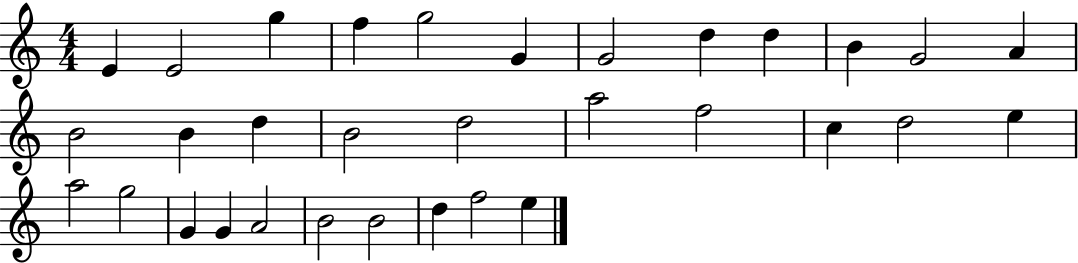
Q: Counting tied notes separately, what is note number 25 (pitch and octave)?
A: G4